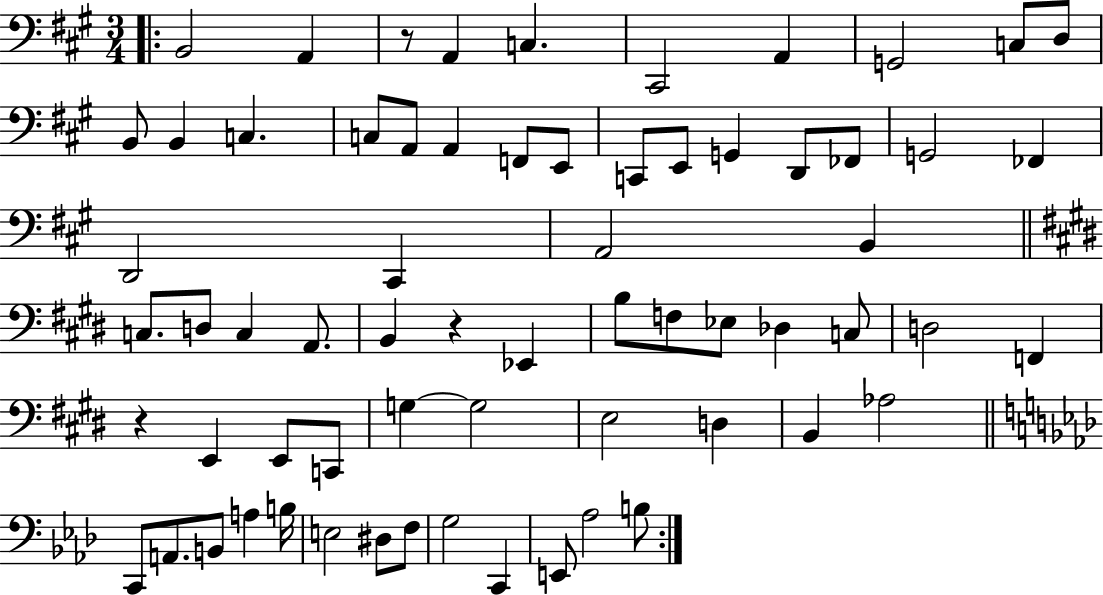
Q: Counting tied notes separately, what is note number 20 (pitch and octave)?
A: G2